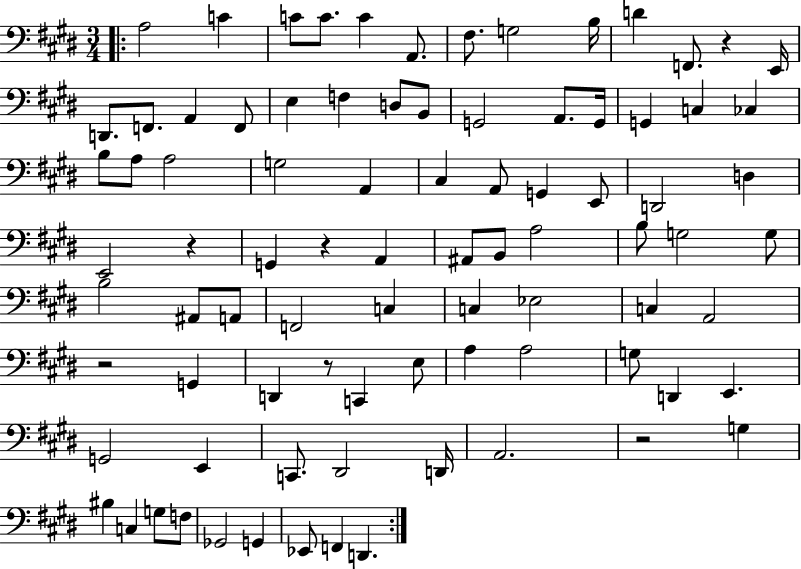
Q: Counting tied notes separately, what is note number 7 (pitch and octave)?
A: F#3